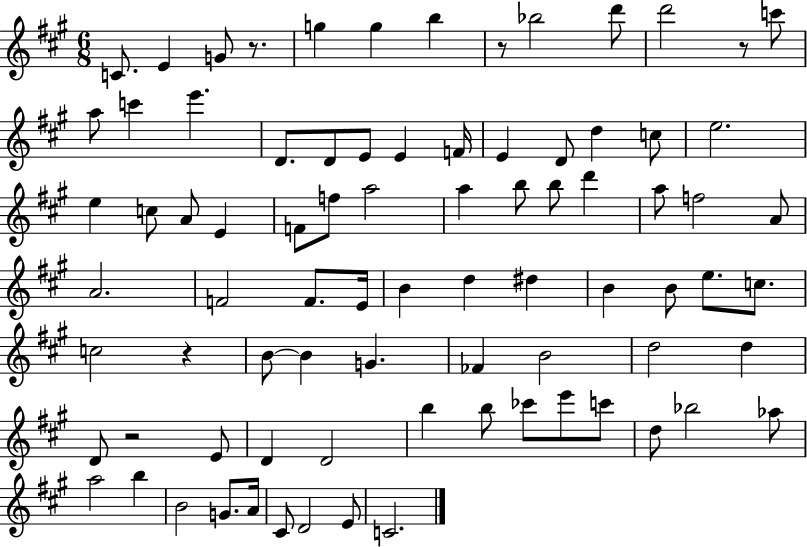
X:1
T:
M:6/8
L:1/8
K:A
=C3/2 E2 =G z3/2 | =g2 =g2 b2 | z _b4 d' | d'4 z =c' |
a =c'2 e'3 | D3/2 D E E2 =F/2 | E2 D d2 =c | e6 |
e2 =c A E2 | =F =f a4 | a2 b b d'2 | a =f4 A |
A6 | =F4 =F3/2 E/2 | B2 d2 ^d2 | B2 B e3/2 =c3/2 |
=c4 z2 | B- B2 =G3 | _F2 B4 | d4 d2 |
D z4 E | D2 D4 | b2 b _c' e' =c' | d _b4 _a |
a4 b2 | B4 =G3/2 A/2 | C D4 E | =C6 |]